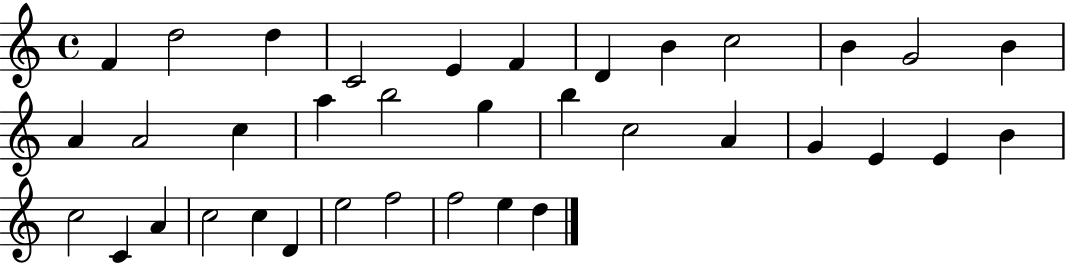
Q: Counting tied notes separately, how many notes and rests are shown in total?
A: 36